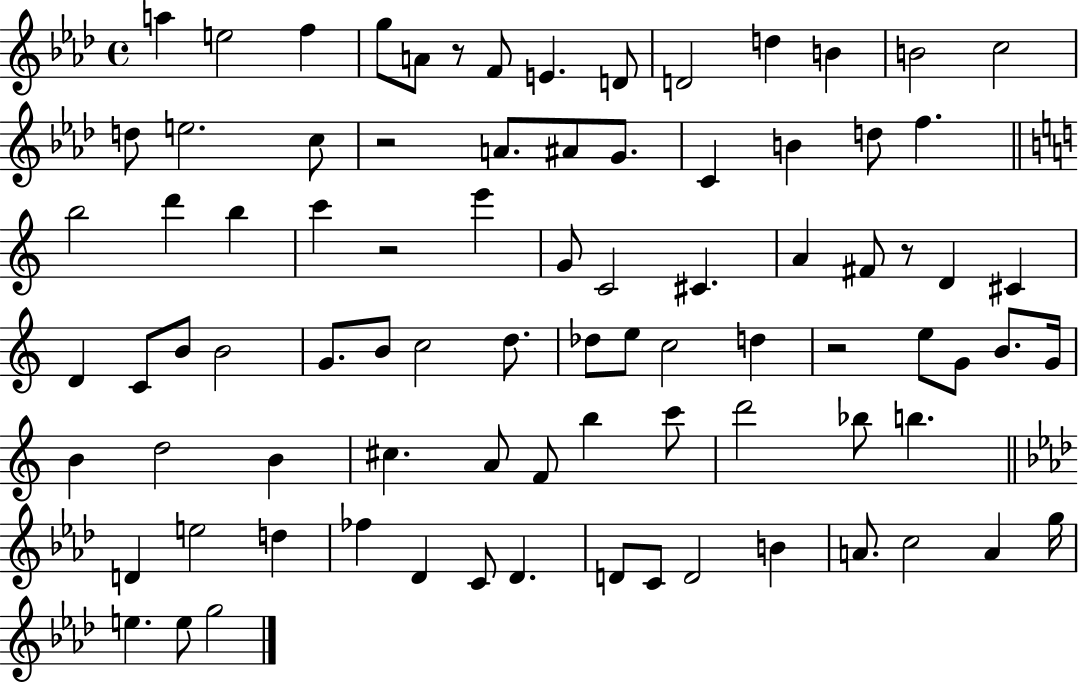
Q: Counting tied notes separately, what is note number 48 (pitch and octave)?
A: E5